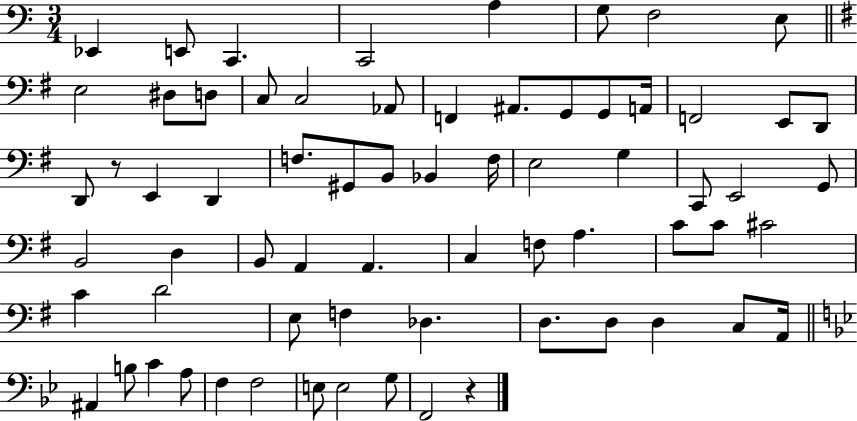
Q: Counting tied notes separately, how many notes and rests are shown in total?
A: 68